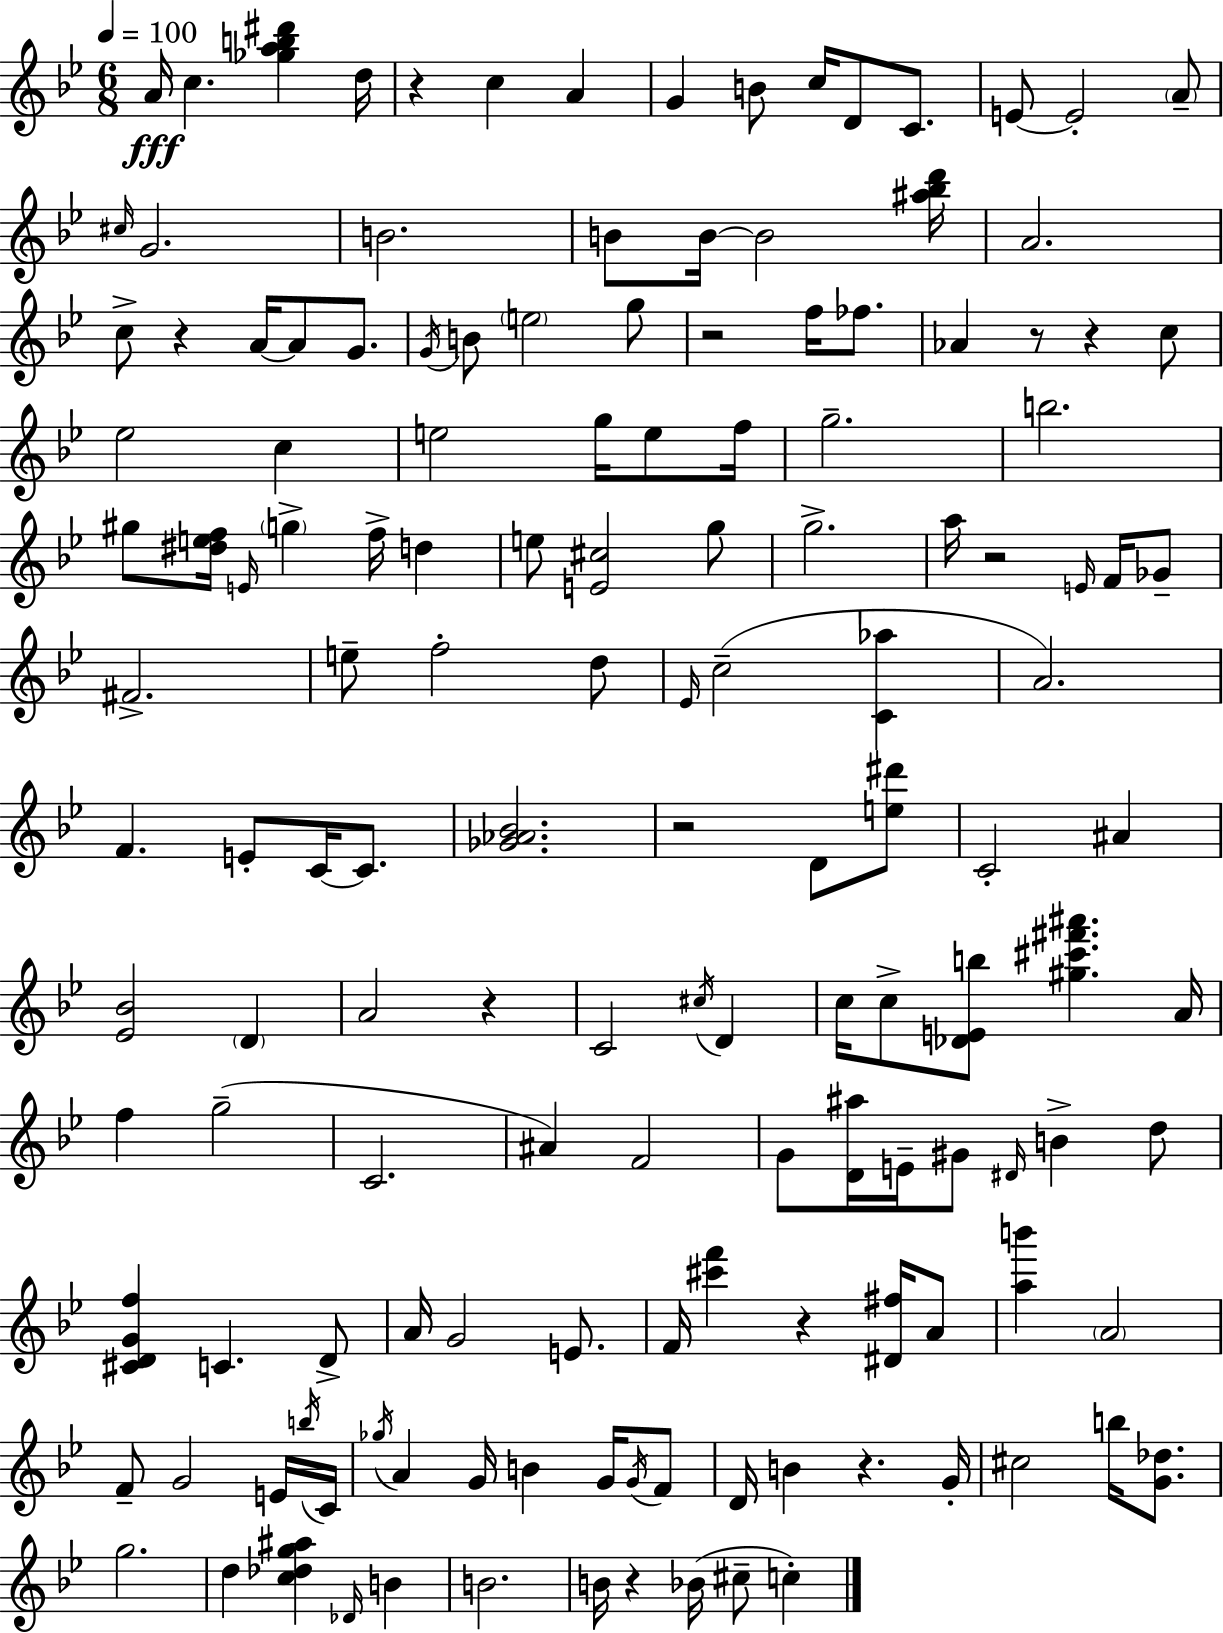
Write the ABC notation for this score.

X:1
T:
M:6/8
L:1/8
Q:1/4=100
K:Bb
!fff!A/2 c3 [_ga=b^d']2 =d/2 | z2 c2 A2 | G2 =B c/2 D C3/2 | =E- .=E4 !tenuto!A |
{^c/2} G6 | =B6 | =B =B/2- =B4 [^a_bd']/2 | A6 |
!accent!c z2 A/2- A G3/2 | {/G/2} =B =e4 g | z4 f/2 _f3/2 | _A2 z z2 c |
e4 c2 | =e4 g/2 =e f/2 | !tenuto!g6 | =b6 |
^g [^d=ef]/2 {=E/2} !accent!=g2 !accent!f/2 =d2 | =e [=E^c]4 g | !accent!g6 | a/2 z4 {=E/2} F/2 !tenuto!_G |
!accent!^F6 | !tenuto!=e .f4 d | {E/2} (!tenuto!c4 [C_a]2 | A6) |
F3 .=E C/2- C3/2 | [_G_AB]6 | z4 D [=e^d'] | .C4 ^A2 |
[EB]4 D2 | A4 z2 | C4 {/^c/2} D2 | c/2 !accent!c [_D=E=b] [^g^c'^f'^a']3 =A/2 |
f2 (!tenuto!g4 | C6 | ^A2) F4 | G [D^a]/2 !tenuto!=E/2 ^G {^D/2} !accent!=B2 =d |
[^CDGf]2 =C3 !accent!D | A/2 G4 =E3/2 | F/2 [^c'f']2 z2 [^D^f]/2 A | [a=b']2 A4 |
!tenuto!F G4 =E/2 {/=b/2} C/2 | {/_g/2} A2 =G/2 =B2 =G/2 {/=G/2} F | D/2 =B2 z3 .G/2 | ^c4 =b/2 [G_d]3/2 |
g6 | d2 [c_dg^a]2 {_D/2} =B2 | =B6 | =B/2 z2 (_B/2 !tenuto!^c .=c2) |]